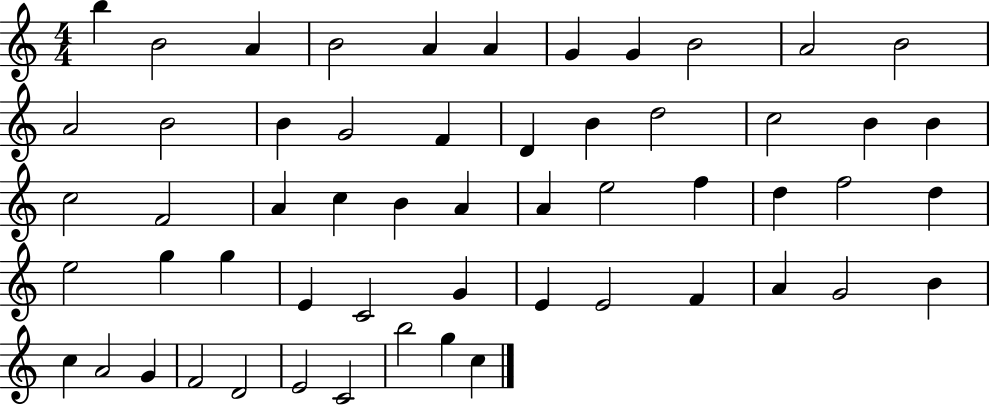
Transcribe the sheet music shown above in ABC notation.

X:1
T:
M:4/4
L:1/8
K:C
b2 B4 A2 | B4 A2 A2 | G2 G2 B4 | A4 B4 |
A4 B4 | B2 G4 F2 | D2 B2 d4 | c4 B2 B2 |
c4 F4 | A2 c2 B2 A2 | A2 e4 f2 | d2 f4 d2 |
e4 g2 g2 | E2 C4 G2 | E2 E4 F2 | A2 G4 B2 |
c2 A4 G2 | F4 D4 | E4 C4 | b4 g2 c2 |]